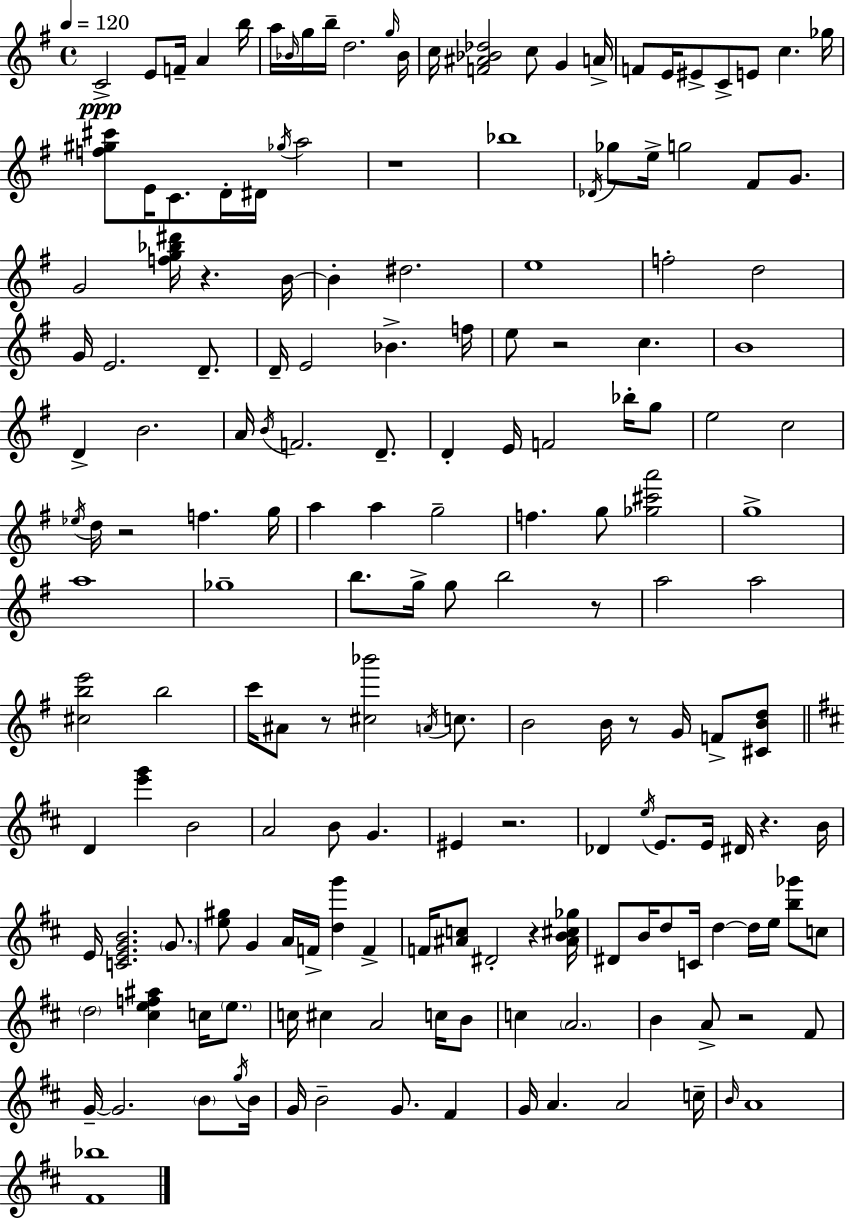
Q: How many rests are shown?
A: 11